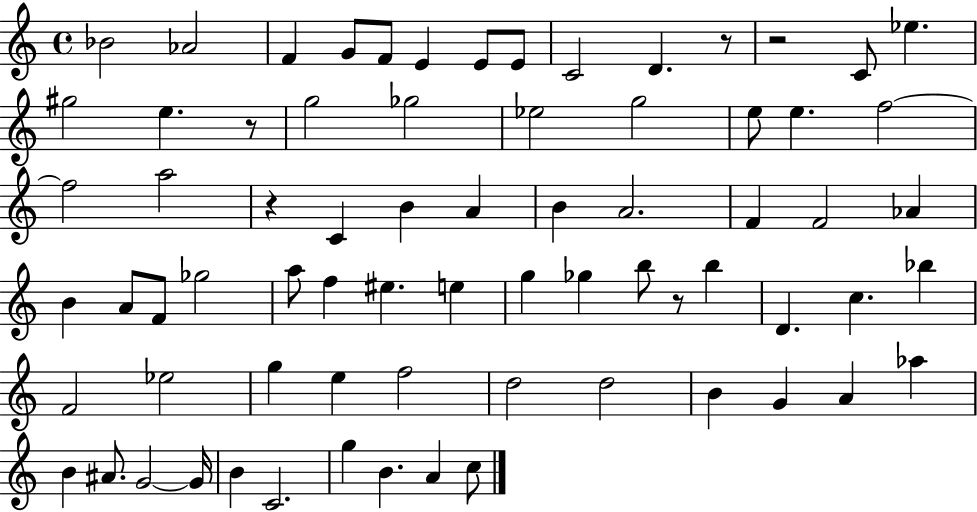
{
  \clef treble
  \time 4/4
  \defaultTimeSignature
  \key c \major
  bes'2 aes'2 | f'4 g'8 f'8 e'4 e'8 e'8 | c'2 d'4. r8 | r2 c'8 ees''4. | \break gis''2 e''4. r8 | g''2 ges''2 | ees''2 g''2 | e''8 e''4. f''2~ | \break f''2 a''2 | r4 c'4 b'4 a'4 | b'4 a'2. | f'4 f'2 aes'4 | \break b'4 a'8 f'8 ges''2 | a''8 f''4 eis''4. e''4 | g''4 ges''4 b''8 r8 b''4 | d'4. c''4. bes''4 | \break f'2 ees''2 | g''4 e''4 f''2 | d''2 d''2 | b'4 g'4 a'4 aes''4 | \break b'4 ais'8. g'2~ g'16 | b'4 c'2. | g''4 b'4. a'4 c''8 | \bar "|."
}